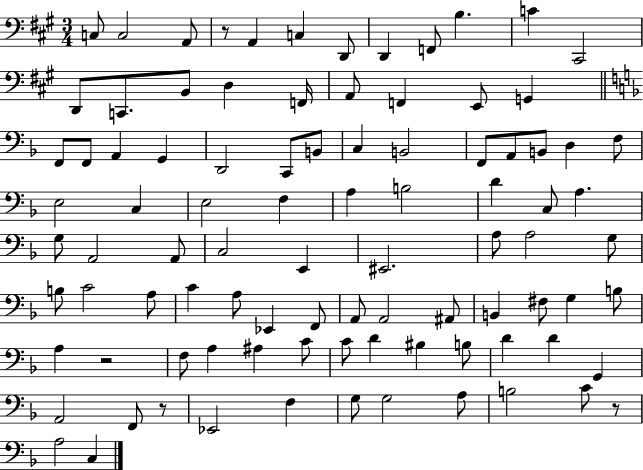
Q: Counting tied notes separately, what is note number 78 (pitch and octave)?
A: G2